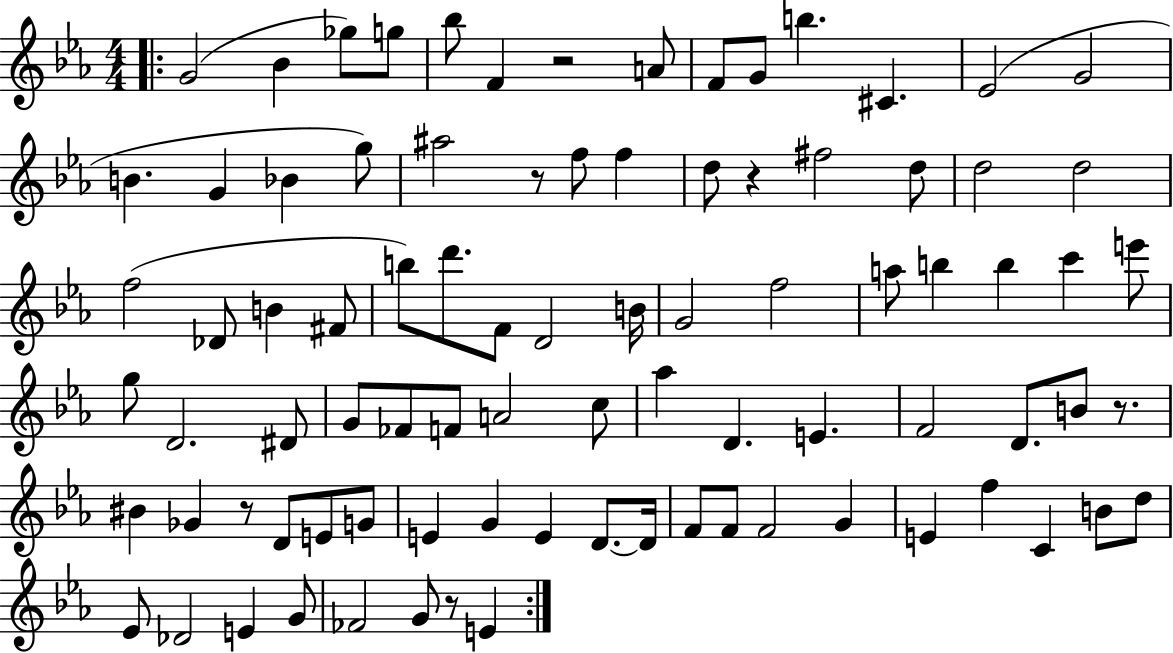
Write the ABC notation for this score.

X:1
T:
M:4/4
L:1/8
K:Eb
|: (G4 B2 _g) =g | b F2 z4 =A | F G =b3 ^C3 | (E4 G4 |
=B3 G2 _B2 g) | ^a4 z f f2 | d z2 ^f4 d | d4 d4 |
(f4 _D =B2 ^F | =b) d'3/2 F D4 =B/2 | G4 f4 | =a =b2 =b2 c'2 =e' |
g D6 ^D | G _F =F =A4 c | a2 D3 =E3 | F4 D3/2 =B z3/2 |
^B2 _G2 z D =E =G | =E2 G2 =E2 D3/2- D/2 | F F F4 G2 | =E2 f2 C2 =B d |
E _D4 =E2 G | _F4 G z =E2 :|